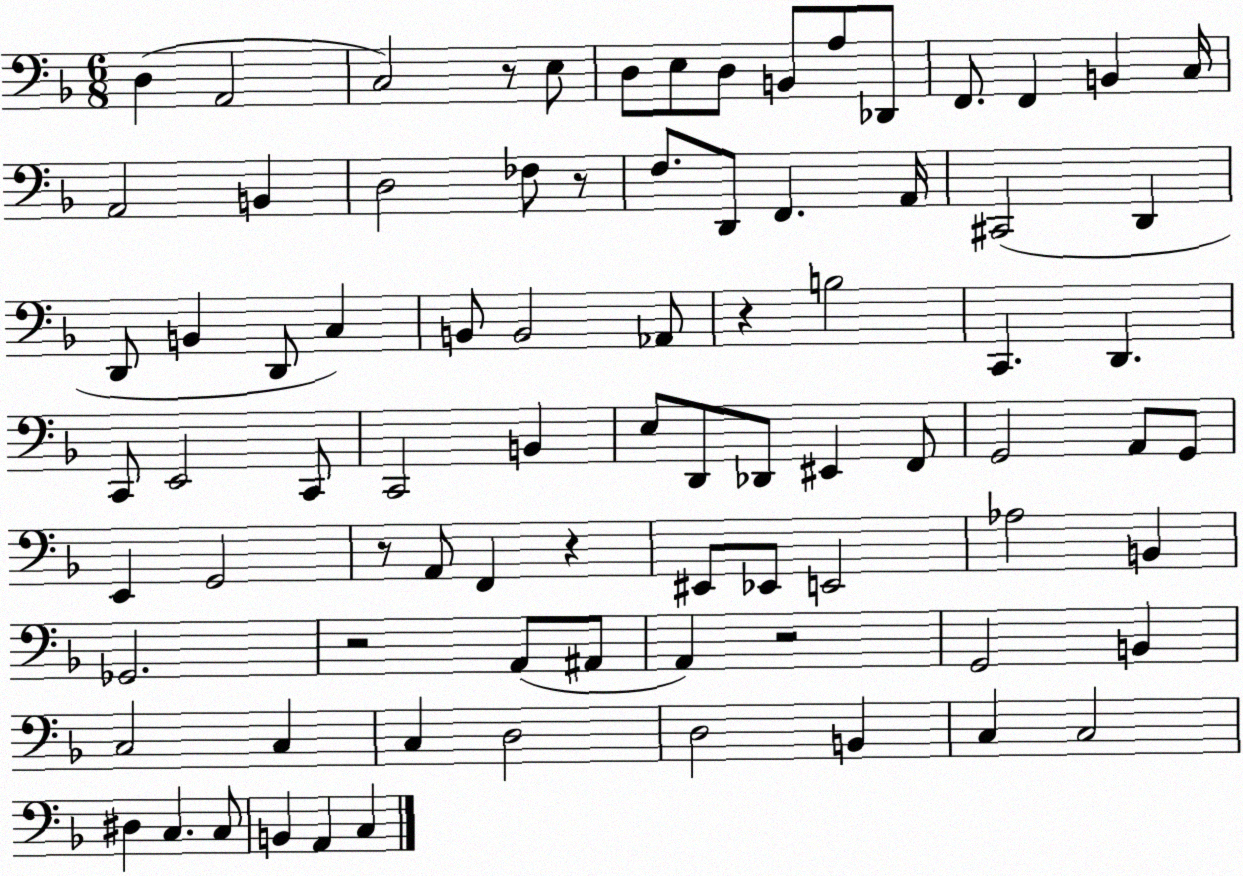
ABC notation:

X:1
T:
M:6/8
L:1/8
K:F clef=bass
(D,2 A,,4 | C,4) z E, | D, E, D, =B,, A, _D,, | F,,3/2 F,,2 =B,,2 C,/2 |
A,,4 =B,,2 | D,4 _F, z | F,3/2 D,, F,,3 A,,/2 | (^C,,4 D,,2 |
D,, =B,,2 D,, C,2) | =B,, =B,,4 _A,, | z2 =B,4 | C,,3 D,,3 |
C,, E,,4 C,, | C,,4 =B,,2 | E, D,, _D,, ^E,,2 F,, | G,,4 A,, G,, |
E,,2 G,,4 | z A,, F,,2 z2 | ^E,, _E,, =E,,4 | _A,4 =B,,2 |
_G,,6 | z4 (A,, ^A,, | A,,2) z4 | G,,4 =B,,2 |
C,4 C,2 | C,2 D,4 | D,4 =B,,2 | C,2 C,4 |
^D,2 C,3 C, | =B,,2 A,,2 C,2 |]